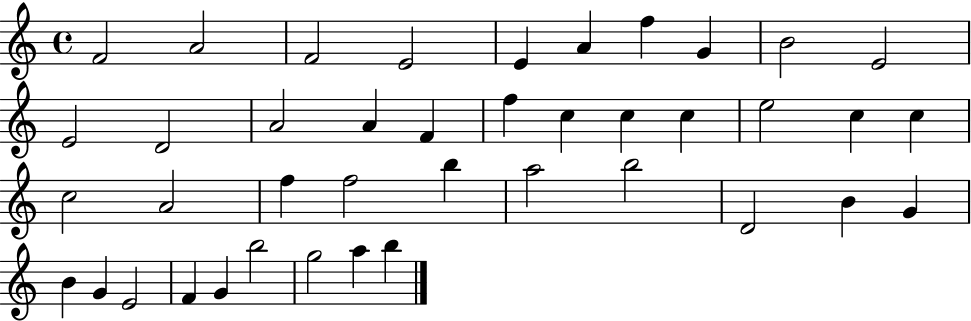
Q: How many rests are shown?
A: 0